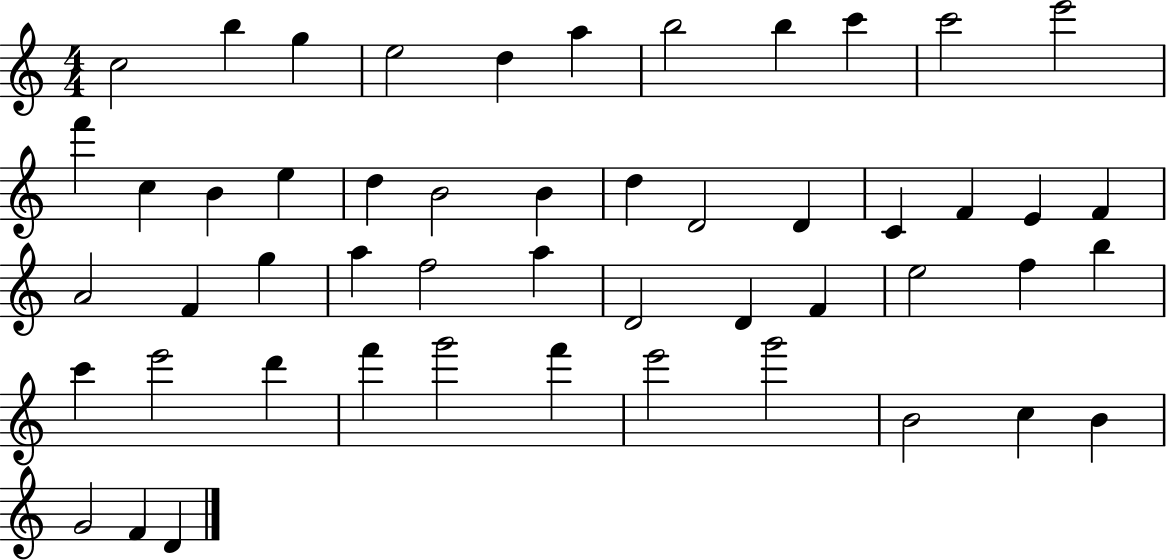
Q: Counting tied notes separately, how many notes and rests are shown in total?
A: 51